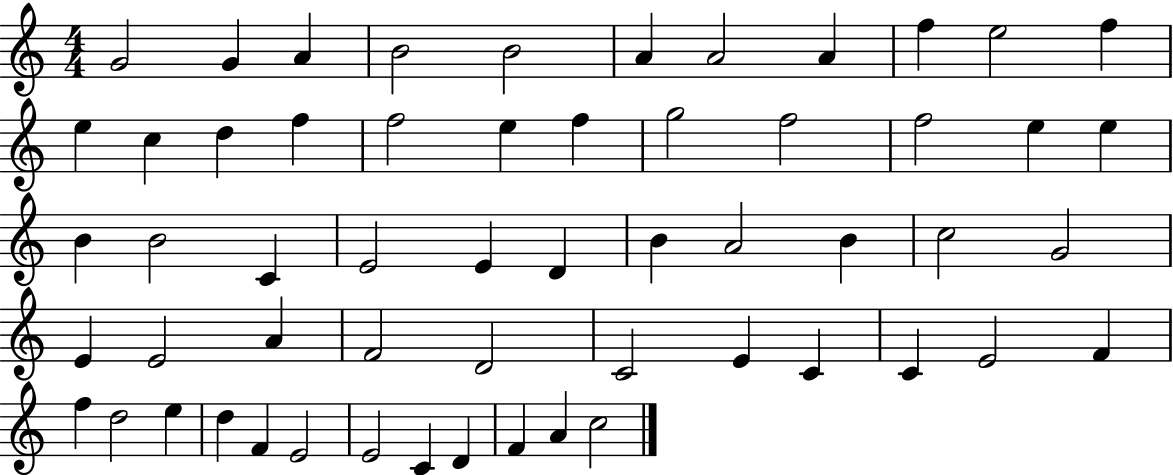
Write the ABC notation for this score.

X:1
T:
M:4/4
L:1/8
K:C
G4 G2 A2 | B4 B4 | A2 A4 A2 | f2 e4 f2 |
e2 c2 d2 f2 | f4 e2 f2 | g4 f4 | f4 e2 e2 |
B2 B4 C2 | E4 E2 D2 | B2 A4 B2 | c4 G4 |
E2 E4 A2 | F4 D4 | C4 E2 C2 | C2 E4 F2 |
f2 d4 e2 | d2 F2 E4 | E4 C2 D2 | F2 A2 c4 |]